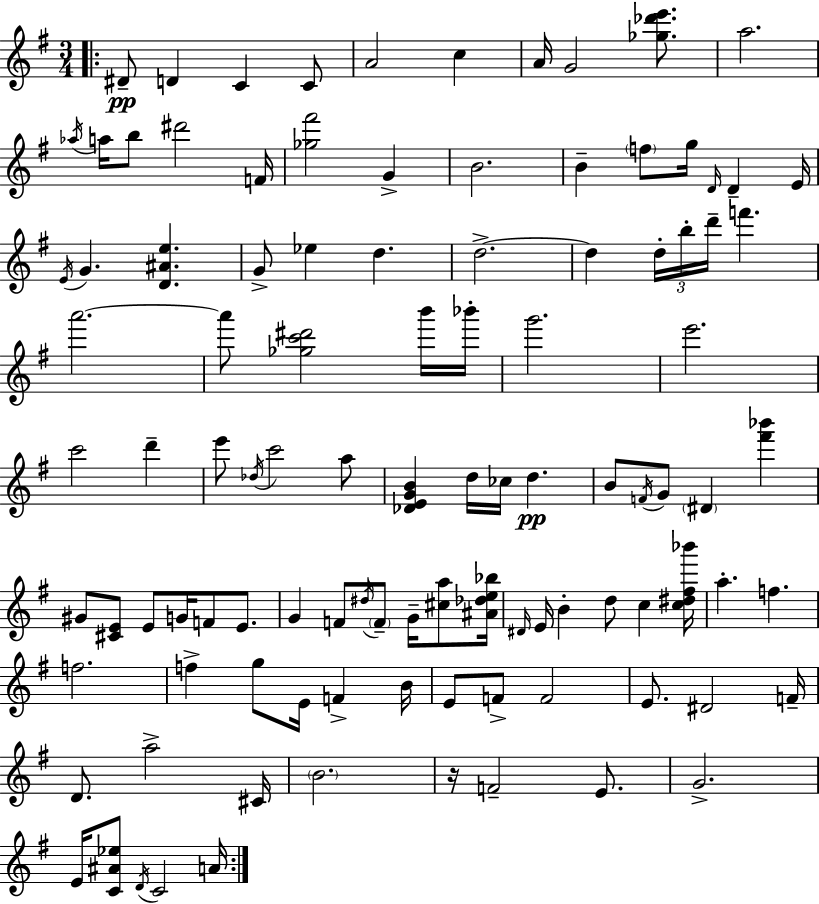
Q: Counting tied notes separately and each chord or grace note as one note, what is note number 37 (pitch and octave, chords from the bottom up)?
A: A6